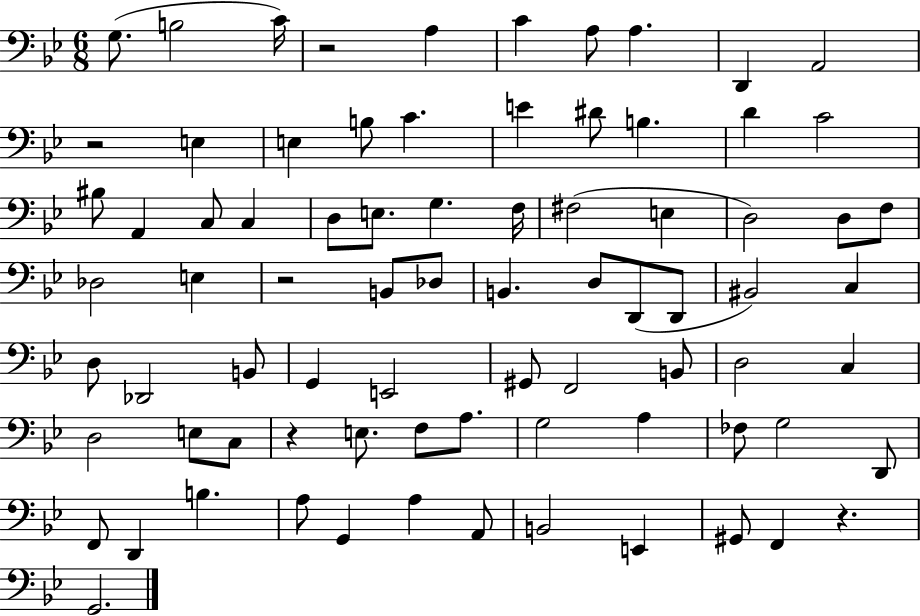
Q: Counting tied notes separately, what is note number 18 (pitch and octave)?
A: C4